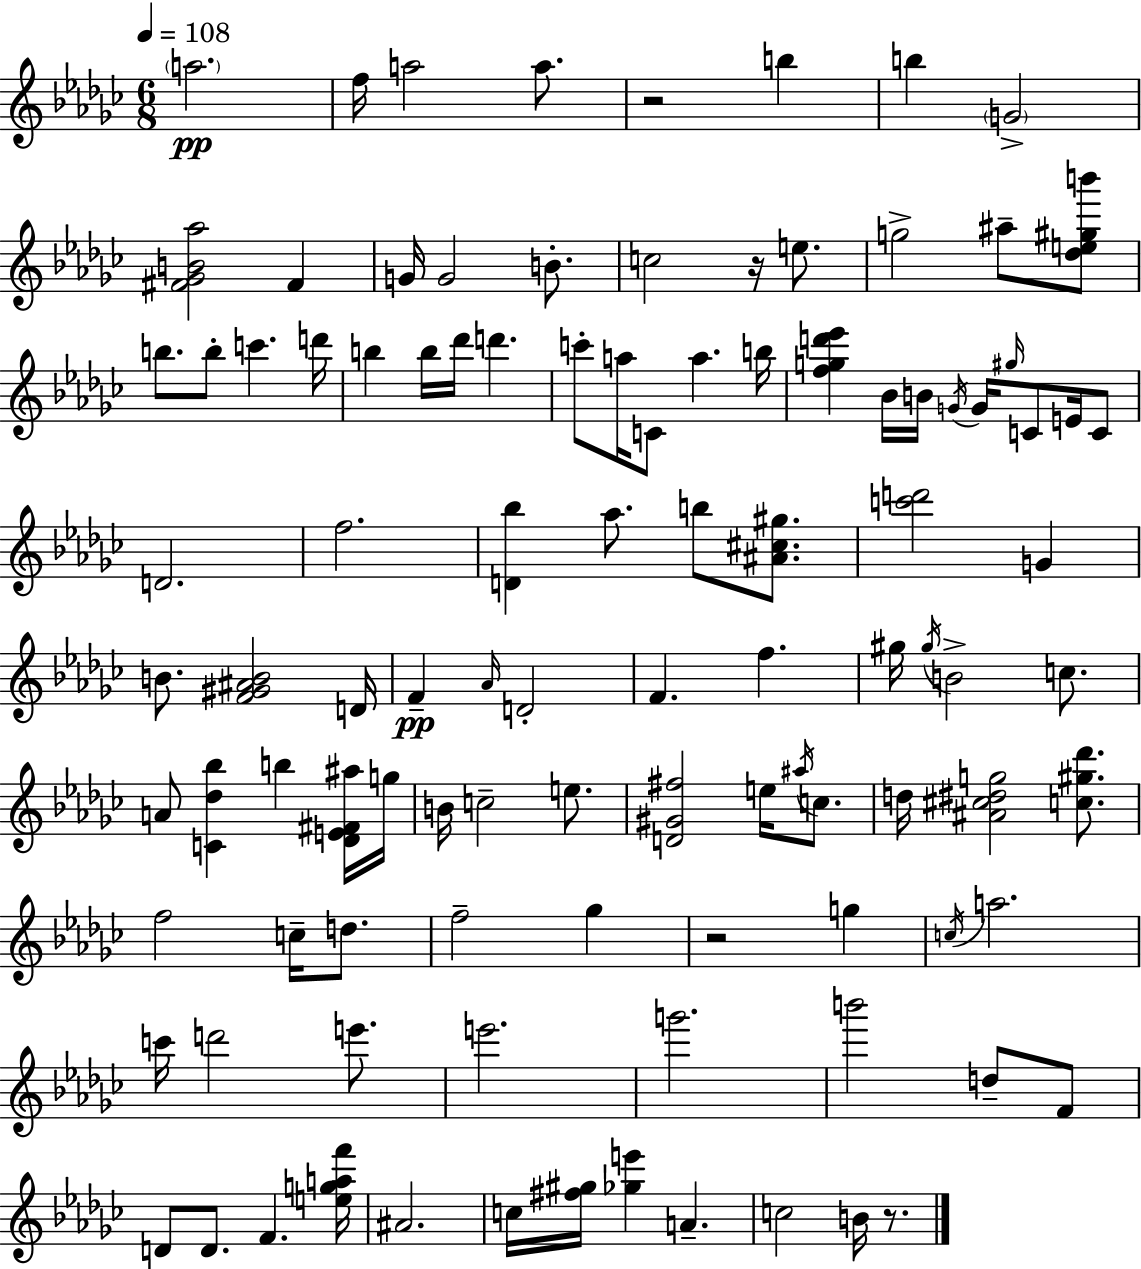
A5/h. F5/s A5/h A5/e. R/h B5/q B5/q G4/h [F#4,Gb4,B4,Ab5]/h F#4/q G4/s G4/h B4/e. C5/h R/s E5/e. G5/h A#5/e [Db5,E5,G#5,B6]/e B5/e. B5/e C6/q. D6/s B5/q B5/s Db6/s D6/q. C6/e A5/s C4/e A5/q. B5/s [F5,G5,D6,Eb6]/q Bb4/s B4/s {G4/s} G4/s {G#5/s} C4/e E4/s C4/e D4/h. F5/h. [D4,Bb5]/q Ab5/e. B5/e [A#4,C#5,G#5]/e. [C6,D6]/h G4/q B4/e. [F4,G#4,A#4,B4]/h D4/s F4/q {Ab4/s} D4/h F4/q. F5/q. G#5/s {G#5/s} B4/h C5/e. A4/e [C4,Db5,Bb5]/q B5/q [Db4,E4,F#4,A#5]/s G5/s B4/s C5/h E5/e. [D4,G#4,F#5]/h E5/s {A#5/s} C5/e. D5/s [A#4,C#5,D#5,G5]/h [C5,G#5,Db6]/e. F5/h C5/s D5/e. F5/h Gb5/q R/h G5/q {C5/s} A5/h. C6/s D6/h E6/e. E6/h. G6/h. B6/h D5/e F4/e D4/e D4/e. F4/q. [E5,G5,A5,F6]/s A#4/h. C5/s [F#5,G#5]/s [Gb5,E6]/q A4/q. C5/h B4/s R/e.